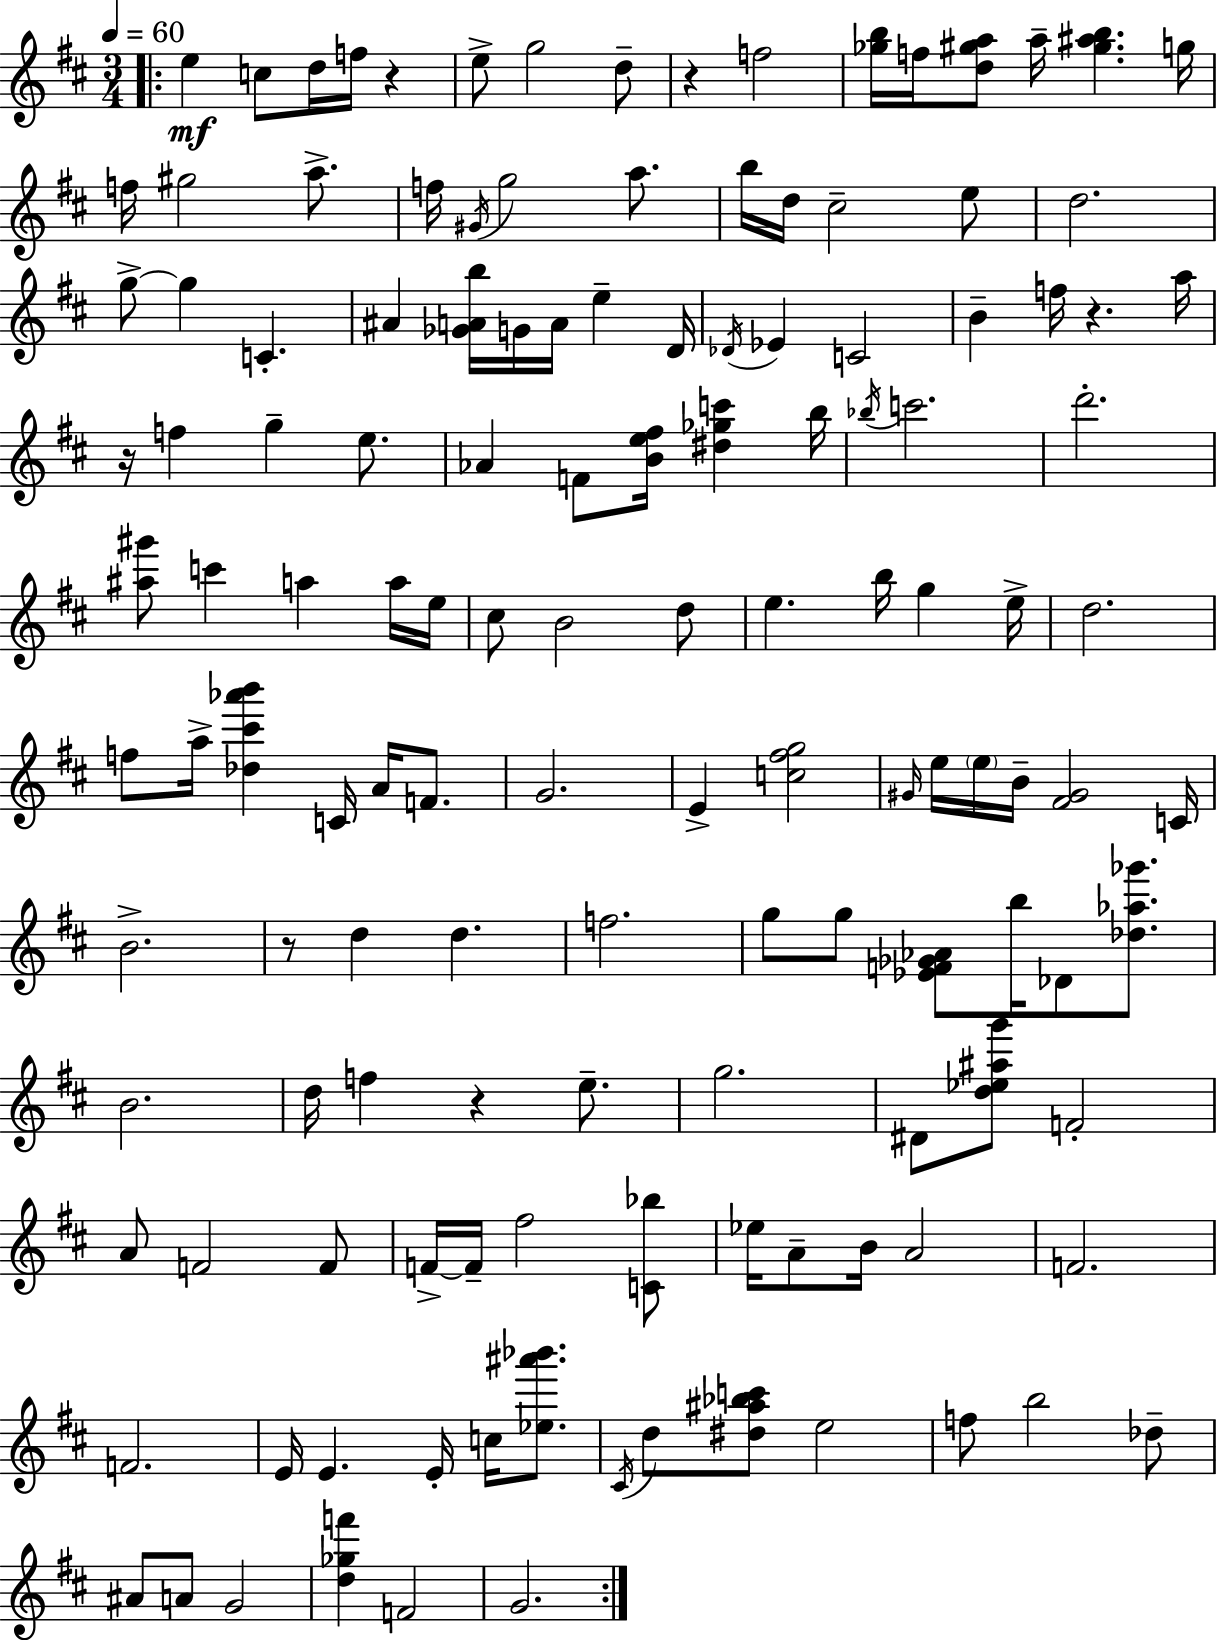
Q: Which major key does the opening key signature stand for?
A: D major